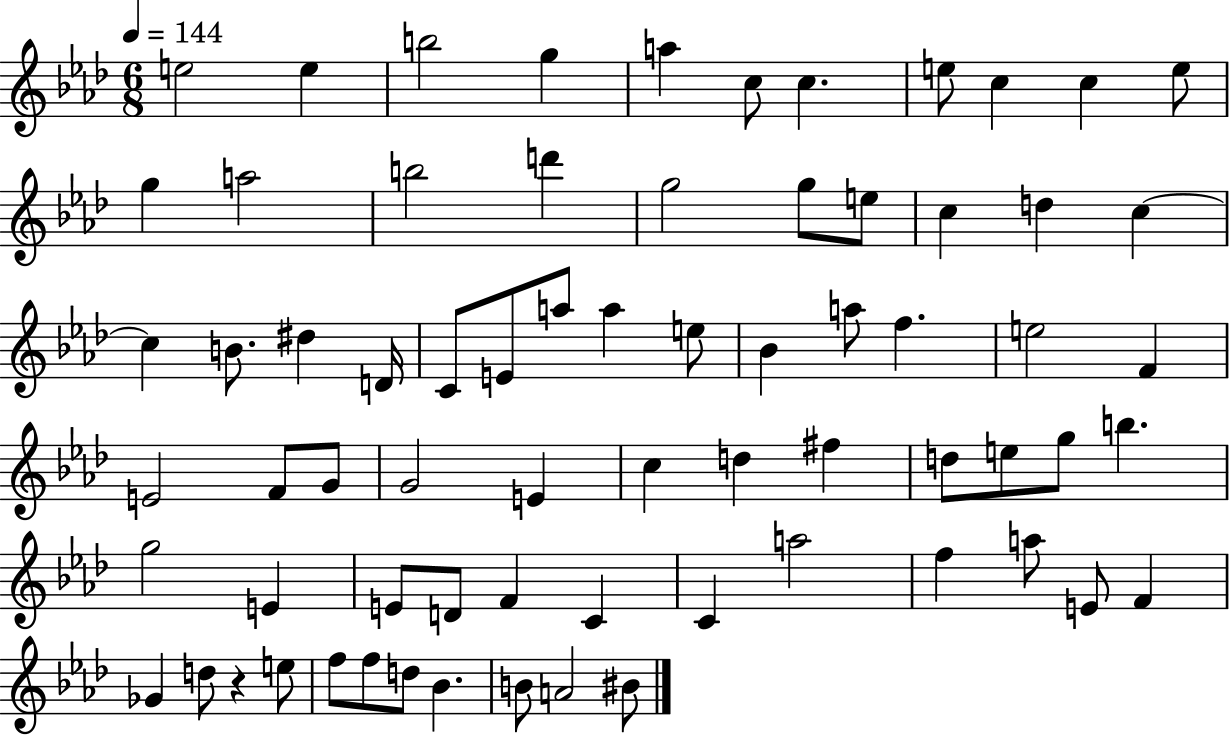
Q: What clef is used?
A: treble